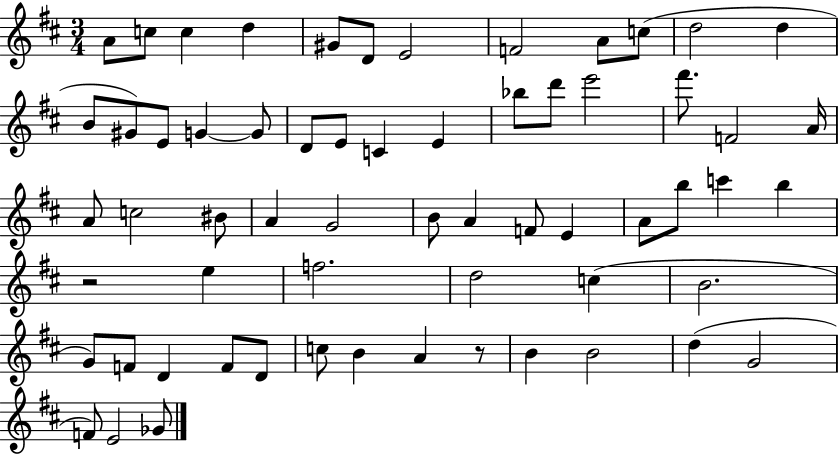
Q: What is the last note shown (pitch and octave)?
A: Gb4